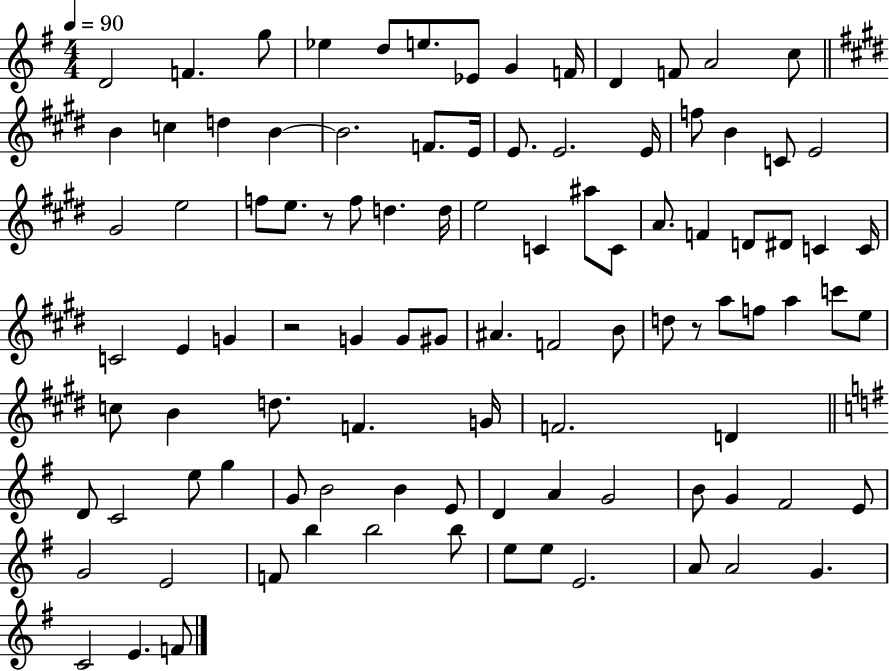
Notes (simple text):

D4/h F4/q. G5/e Eb5/q D5/e E5/e. Eb4/e G4/q F4/s D4/q F4/e A4/h C5/e B4/q C5/q D5/q B4/q B4/h. F4/e. E4/s E4/e. E4/h. E4/s F5/e B4/q C4/e E4/h G#4/h E5/h F5/e E5/e. R/e F5/e D5/q. D5/s E5/h C4/q A#5/e C4/e A4/e. F4/q D4/e D#4/e C4/q C4/s C4/h E4/q G4/q R/h G4/q G4/e G#4/e A#4/q. F4/h B4/e D5/e R/e A5/e F5/e A5/q C6/e E5/e C5/e B4/q D5/e. F4/q. G4/s F4/h. D4/q D4/e C4/h E5/e G5/q G4/e B4/h B4/q E4/e D4/q A4/q G4/h B4/e G4/q F#4/h E4/e G4/h E4/h F4/e B5/q B5/h B5/e E5/e E5/e E4/h. A4/e A4/h G4/q. C4/h E4/q. F4/e